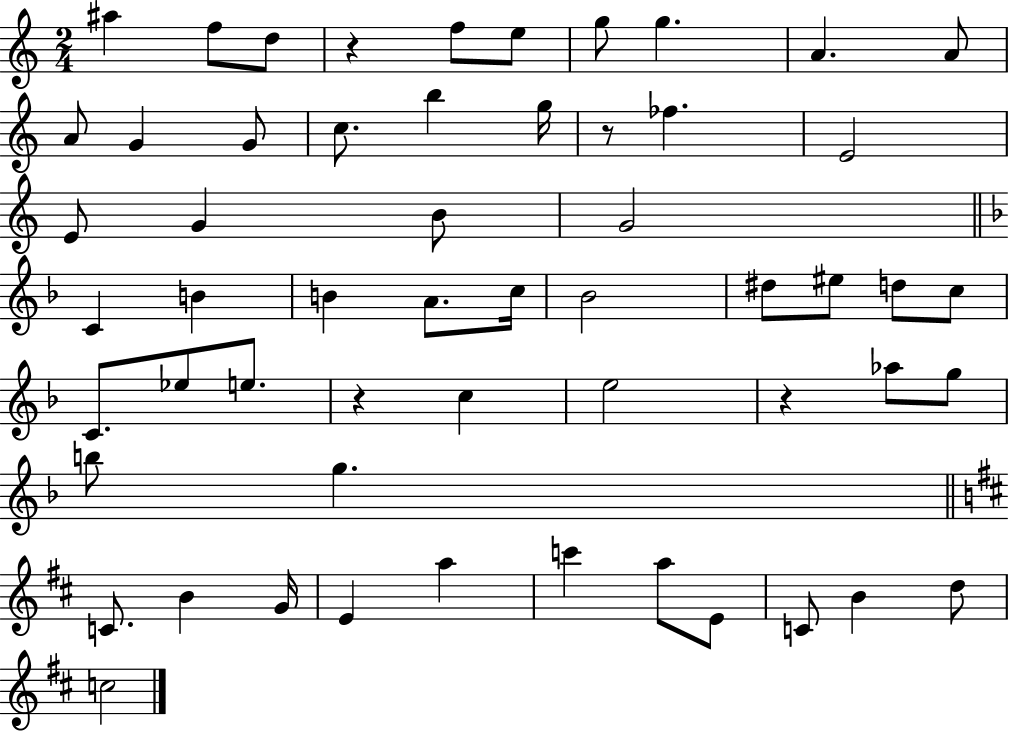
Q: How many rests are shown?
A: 4